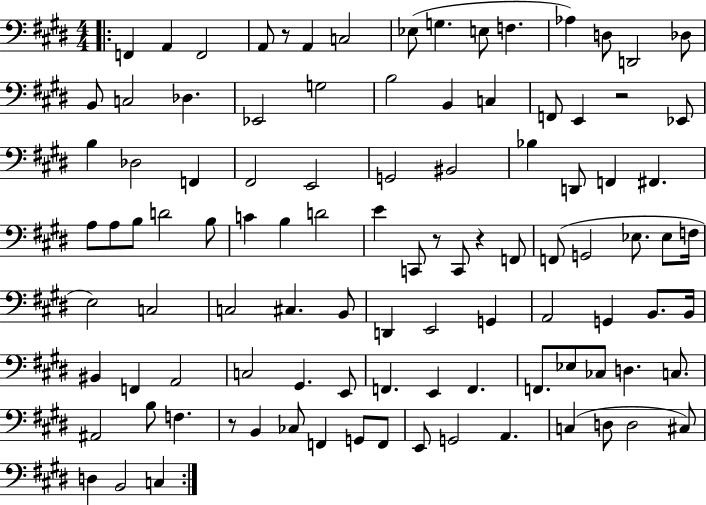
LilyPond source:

{
  \clef bass
  \numericTimeSignature
  \time 4/4
  \key e \major
  \repeat volta 2 { \bar ".|:" f,4 a,4 f,2 | a,8 r8 a,4 c2 | ees8( g4. e8 f4. | aes4) d8 d,2 des8 | \break b,8 c2 des4. | ees,2 g2 | b2 b,4 c4 | f,8 e,4 r2 ees,8 | \break b4 des2 f,4 | fis,2 e,2 | g,2 bis,2 | bes4 d,8 f,4 fis,4. | \break a8 a8 b8 d'2 b8 | c'4 b4 d'2 | e'4 c,8 r8 c,8 r4 f,8 | f,8( g,2 ees8. ees8 f16 | \break e2) c2 | c2 cis4. b,8 | d,4 e,2 g,4 | a,2 g,4 b,8. b,16 | \break bis,4 f,4 a,2 | c2 gis,4. e,8 | f,4. e,4 f,4. | f,8. ees8 ces8 d4. c8. | \break ais,2 b8 f4. | r8 b,4 ces8 f,4 g,8 f,8 | e,8 g,2 a,4. | c4( d8 d2 cis8) | \break d4 b,2 c4 | }
}